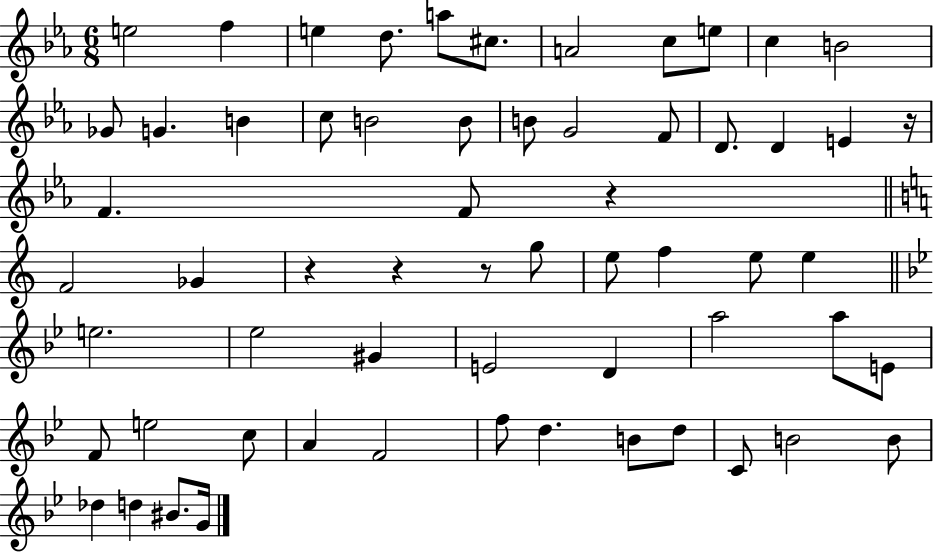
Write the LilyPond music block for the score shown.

{
  \clef treble
  \numericTimeSignature
  \time 6/8
  \key ees \major
  e''2 f''4 | e''4 d''8. a''8 cis''8. | a'2 c''8 e''8 | c''4 b'2 | \break ges'8 g'4. b'4 | c''8 b'2 b'8 | b'8 g'2 f'8 | d'8. d'4 e'4 r16 | \break f'4. f'8 r4 | \bar "||" \break \key c \major f'2 ges'4 | r4 r4 r8 g''8 | e''8 f''4 e''8 e''4 | \bar "||" \break \key bes \major e''2. | ees''2 gis'4 | e'2 d'4 | a''2 a''8 e'8 | \break f'8 e''2 c''8 | a'4 f'2 | f''8 d''4. b'8 d''8 | c'8 b'2 b'8 | \break des''4 d''4 bis'8. g'16 | \bar "|."
}